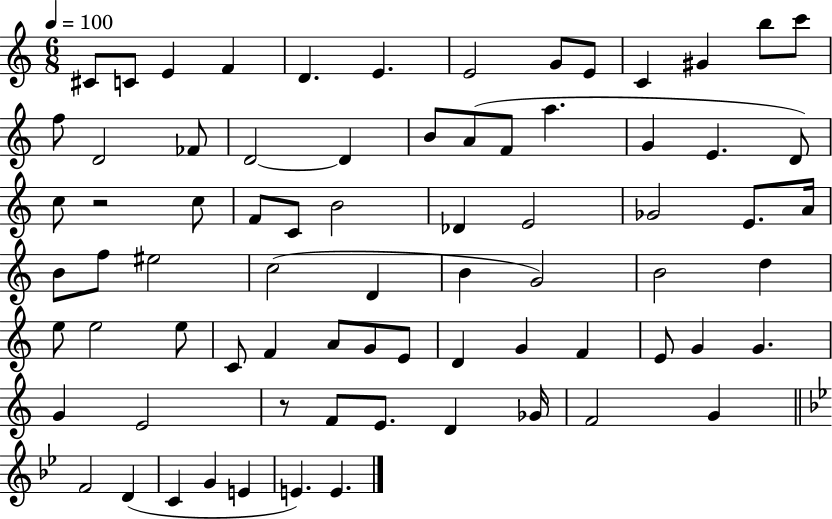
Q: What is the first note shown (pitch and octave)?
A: C#4